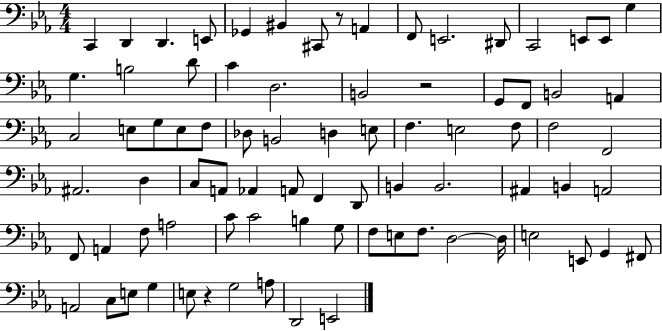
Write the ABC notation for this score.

X:1
T:
M:4/4
L:1/8
K:Eb clef=bass
C,,2 D,,2 D,,3 =E,, | _G,,2 ^B,,2 ^C,, z =A,,2 | F,, =E,,6 ^D,, | C,,4 =E,, =E,, G,2 |
G,3 =B,4 D | C2 D,6 | =B,,4 z4 | G,, F,, =B,,4 =A,,2 |
C,4 =E, G, =E, F, | _D, =B,,4 =D,2 =E, | F,3 =E,4 F, | F,4 F,,4 |
^A,,6 D,2 | C, =A,, _A,,2 =A,, F,,2 D,, | =B,,2 =B,,6 | ^A,,2 =B,,2 =A,,4 |
F,, =A,,2 F, =A,4 | C C4 =B,2 G, | F, =E, F,3/2 D,4- D,/2 | =E,4 =E,, G,,2 ^F,, |
=A,,4 C, =E, G,2 | =E, z2 G,4 =A, | D,,4 =E,,4 |]